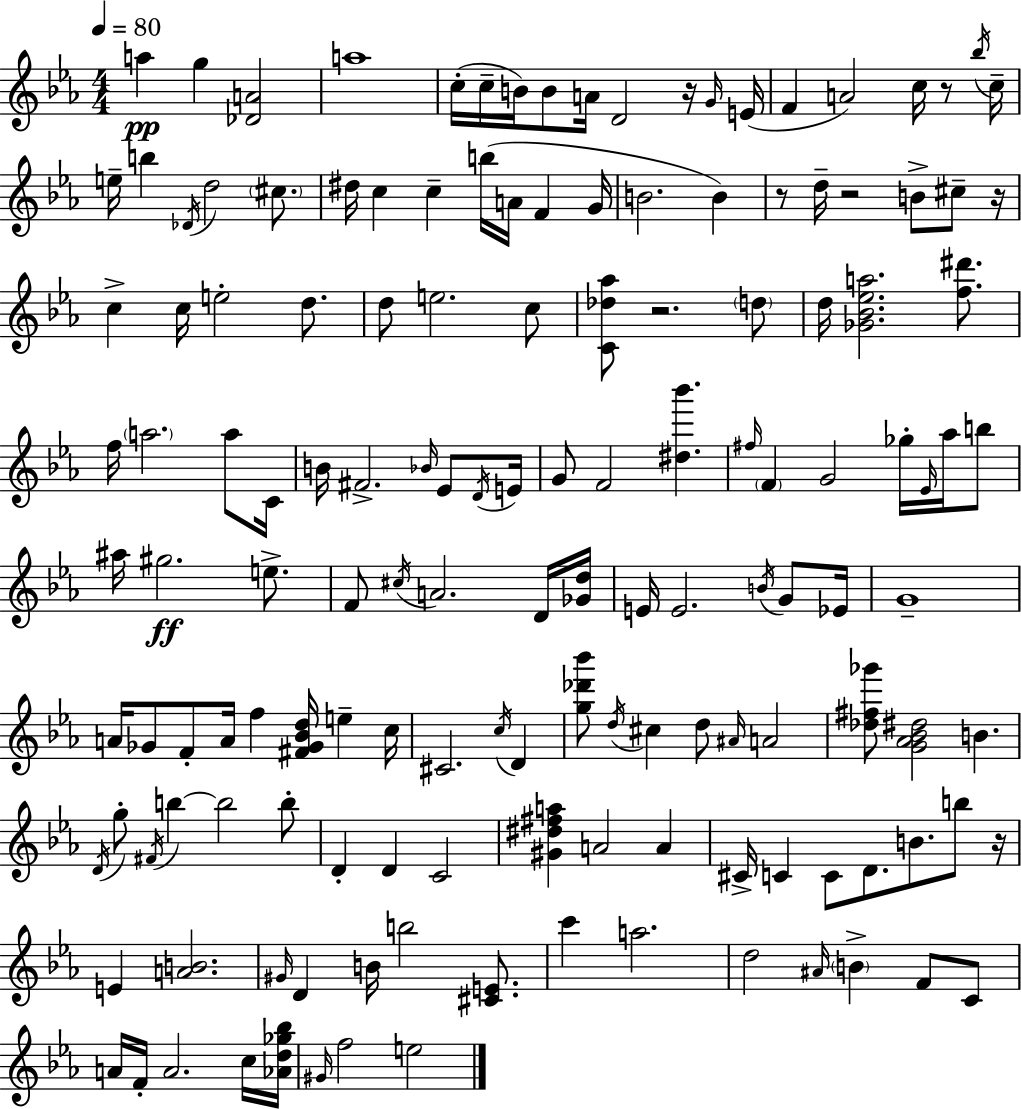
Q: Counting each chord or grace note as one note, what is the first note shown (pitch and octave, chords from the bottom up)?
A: A5